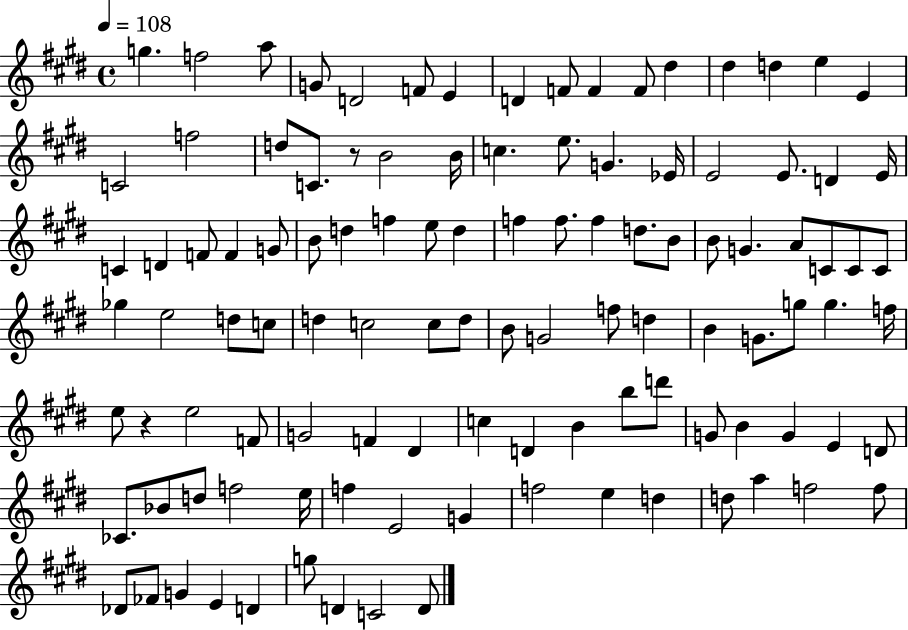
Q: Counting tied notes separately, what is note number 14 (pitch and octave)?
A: D5